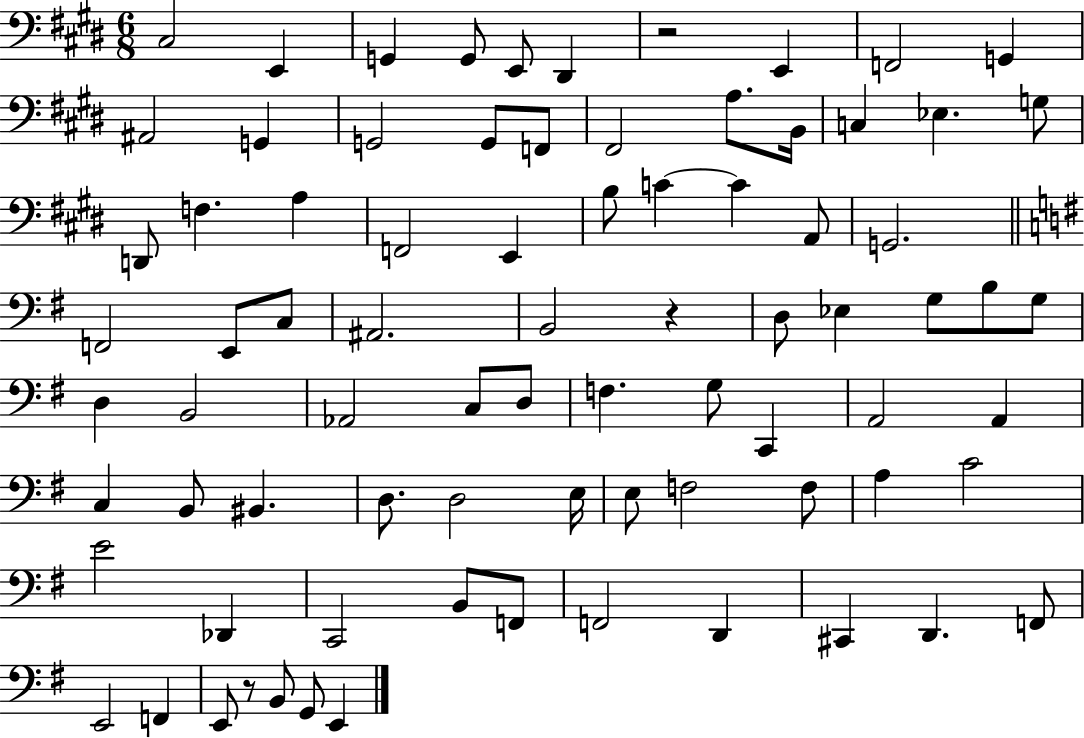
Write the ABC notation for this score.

X:1
T:
M:6/8
L:1/8
K:E clef=bass
C,4 E,,2 | =G,,2 =G,, E,, D,,2 | z4 E,,2 | =F,,4 =G,,2 |
^A,,4 =G,,2 | =G,,4 =G,, =F,, | F,,4 A,3/2 B,,/2 | =C,2 _E,3 =G, |
=D,, =F,3 A,2 | =F,,4 E,,2 | B, =C2- =C2 A,, | =G,,6 ||
K:G clef=bass
=F,,4 E,, C, | ^A,,6 | B,,4 z2 | D, _E,2 G, B, G, |
D,2 B,,4 | _A,,4 C, D, | =F,3 G, C,,2 | A,,4 A,,2 |
C,2 B,, ^B,,3 | D,3/2 D,4 E,/2 | E, =F,4 =F, | A,2 C4 |
E4 _D,,2 | C,,4 B,, =F,, | =F,,4 D,,2 | ^C,,2 D,,3 =F,, |
E,,4 =F,,2 | E,, z B,, G,, E,,2 |]